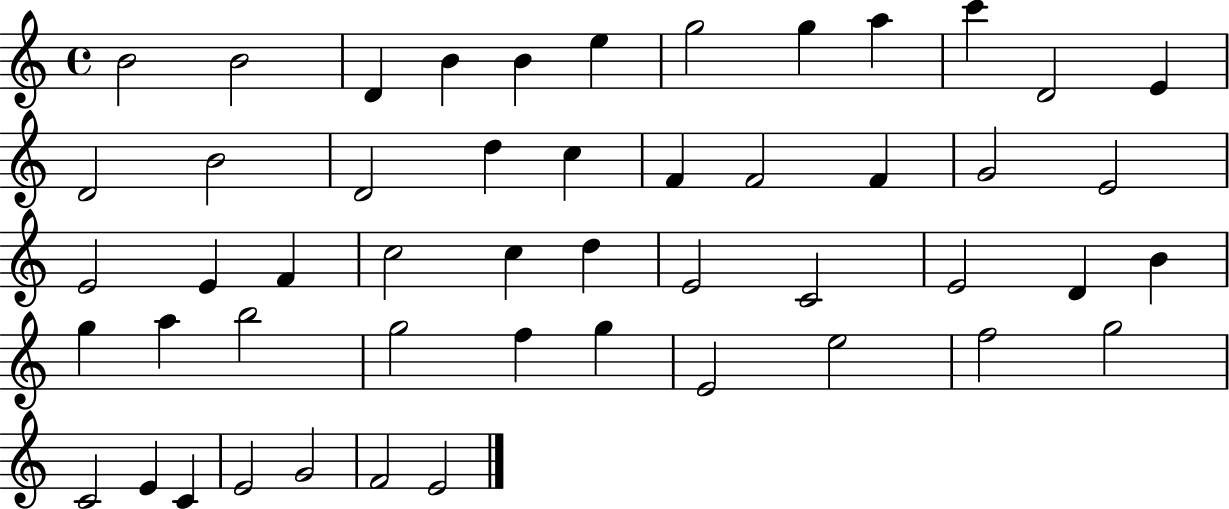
B4/h B4/h D4/q B4/q B4/q E5/q G5/h G5/q A5/q C6/q D4/h E4/q D4/h B4/h D4/h D5/q C5/q F4/q F4/h F4/q G4/h E4/h E4/h E4/q F4/q C5/h C5/q D5/q E4/h C4/h E4/h D4/q B4/q G5/q A5/q B5/h G5/h F5/q G5/q E4/h E5/h F5/h G5/h C4/h E4/q C4/q E4/h G4/h F4/h E4/h